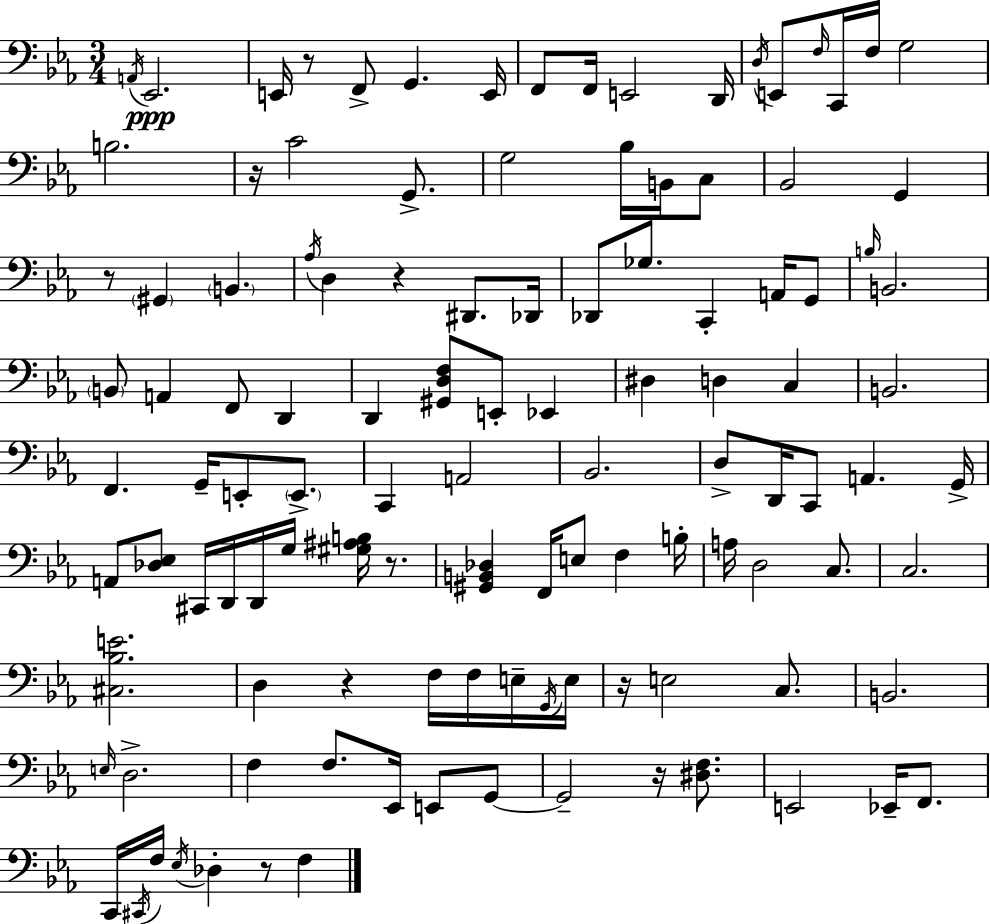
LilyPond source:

{
  \clef bass
  \numericTimeSignature
  \time 3/4
  \key c \minor
  \acciaccatura { a,16 }\ppp ees,2. | e,16 r8 f,8-> g,4. e,16 | f,8 f,16 e,2 d,16 | \acciaccatura { d16 } e,8 \grace { f16 } c,16 f16 g2 | \break b2. | r16 c'2 g,8.-> | g2 bes16 b,16 c8 | bes,2 g,4 | \break r8 \parenthesize gis,4 \parenthesize b,4. | \acciaccatura { aes16 } d4 r4 dis,8. des,16 | des,8 ges8. c,4-. a,16 g,8 | \grace { b16 } b,2. | \break \parenthesize b,8 a,4 f,8 d,4 | d,4 <gis, d f>8 e,8-. ees,4 | dis4 d4 c4 | b,2. | \break f,4. g,16-- e,8-. \parenthesize e,8.-> | c,4 a,2 | bes,2. | d8-> d,16 c,8 a,4. g,16-> | \break a,8 <des ees>8 cis,16 d,16 d,16 g16 <gis ais b>16 r8. | <gis, b, des>4 f,16 e8 f4 b16-. | a16 d2 c8. | c2. | \break <cis bes e'>2. | d4 r4 f16 f16 e16-- \acciaccatura { g,16 } e16 | r16 e2 c8. | b,2. | \break \grace { e16 } d2.-> | f4 f8. ees,16 e,8 g,8~ | g,2-- r16 <dis f>8. | e,2 ees,16-- f,8. | \break c,16 \acciaccatura { cis,16 } f16 \acciaccatura { ees16 } des4-. r8 f4 | \bar "|."
}